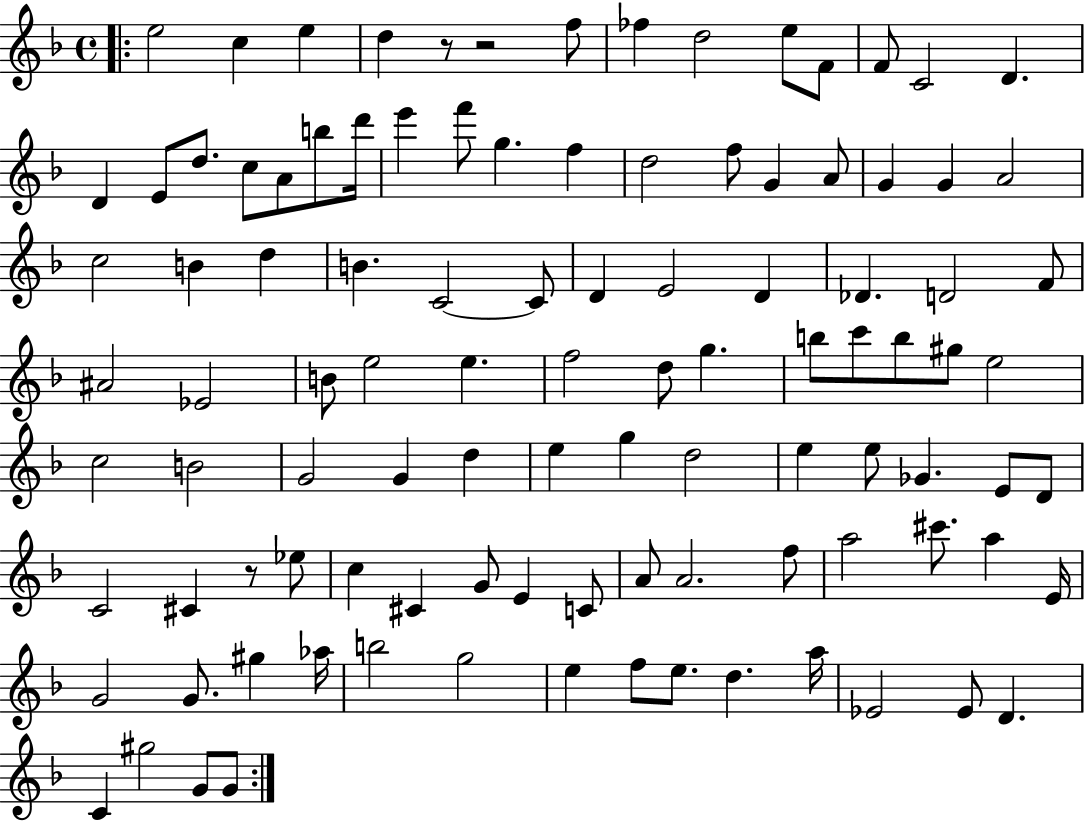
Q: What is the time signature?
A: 4/4